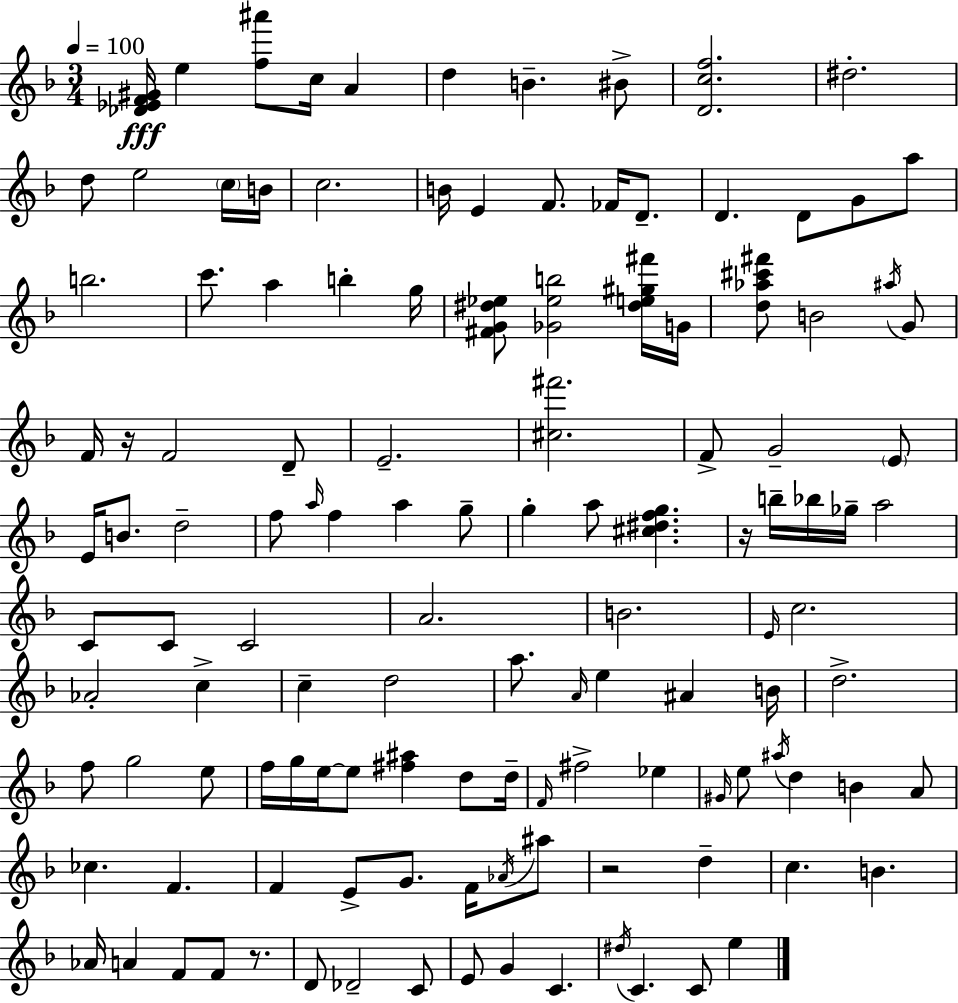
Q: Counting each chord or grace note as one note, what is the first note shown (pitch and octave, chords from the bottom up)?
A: [Db4,Eb4,F4,G#4]